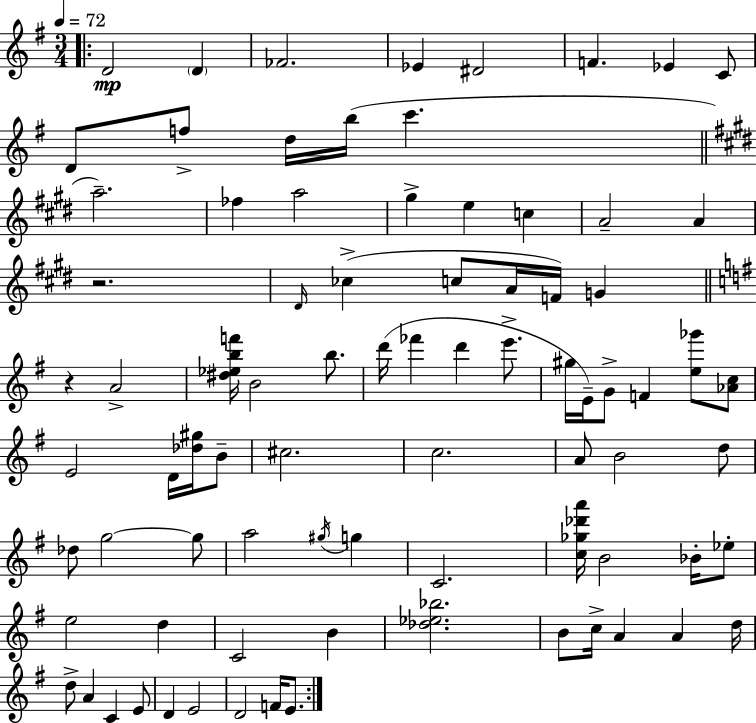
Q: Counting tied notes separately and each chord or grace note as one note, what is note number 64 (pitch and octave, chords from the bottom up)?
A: C4